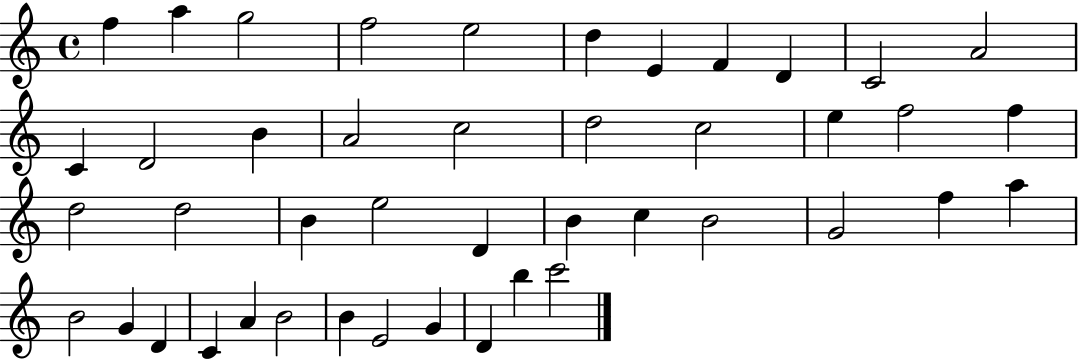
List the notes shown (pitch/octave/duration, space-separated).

F5/q A5/q G5/h F5/h E5/h D5/q E4/q F4/q D4/q C4/h A4/h C4/q D4/h B4/q A4/h C5/h D5/h C5/h E5/q F5/h F5/q D5/h D5/h B4/q E5/h D4/q B4/q C5/q B4/h G4/h F5/q A5/q B4/h G4/q D4/q C4/q A4/q B4/h B4/q E4/h G4/q D4/q B5/q C6/h